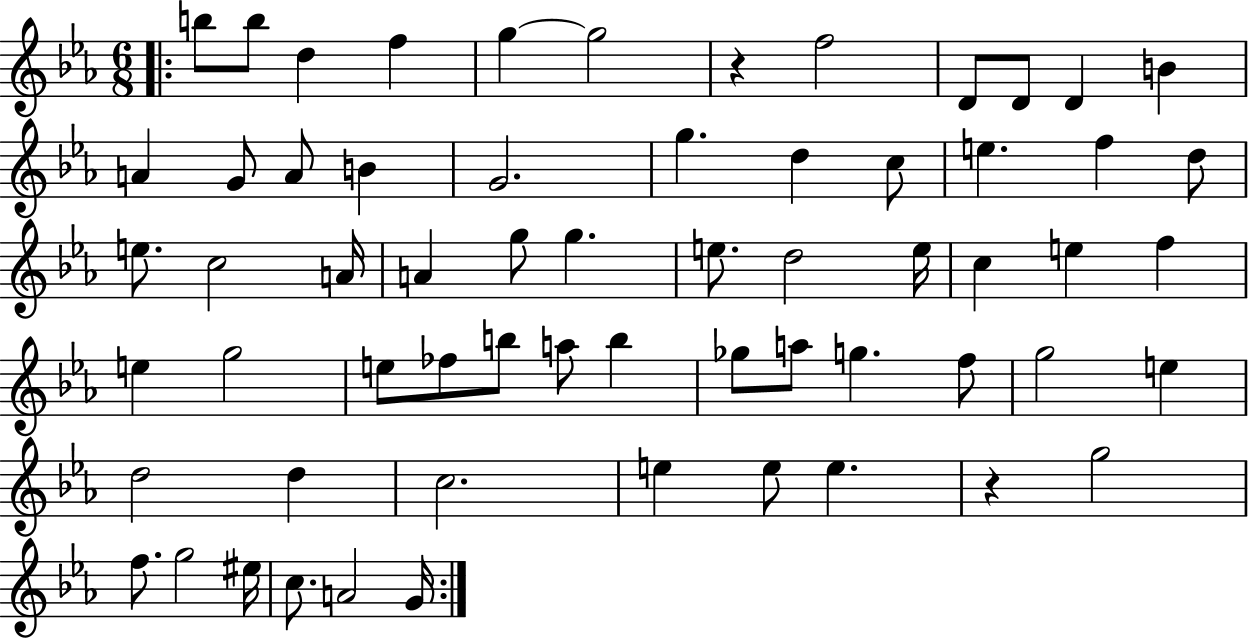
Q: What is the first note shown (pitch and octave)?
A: B5